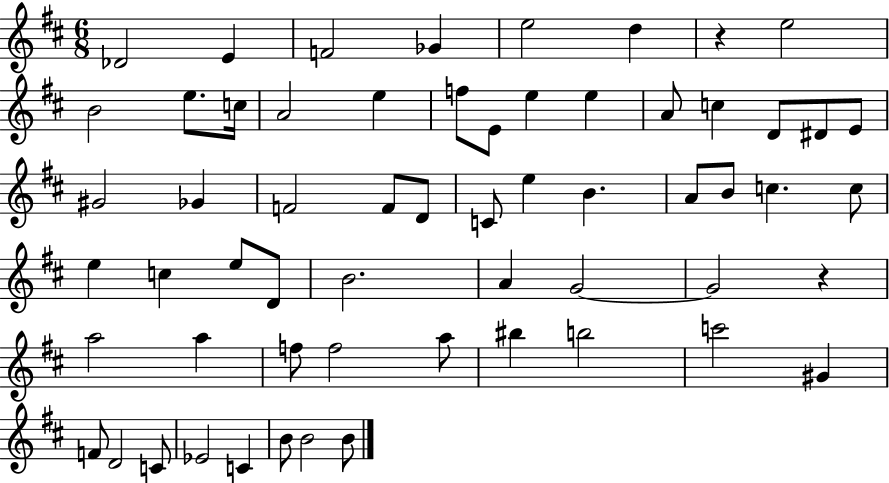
{
  \clef treble
  \numericTimeSignature
  \time 6/8
  \key d \major
  des'2 e'4 | f'2 ges'4 | e''2 d''4 | r4 e''2 | \break b'2 e''8. c''16 | a'2 e''4 | f''8 e'8 e''4 e''4 | a'8 c''4 d'8 dis'8 e'8 | \break gis'2 ges'4 | f'2 f'8 d'8 | c'8 e''4 b'4. | a'8 b'8 c''4. c''8 | \break e''4 c''4 e''8 d'8 | b'2. | a'4 g'2~ | g'2 r4 | \break a''2 a''4 | f''8 f''2 a''8 | bis''4 b''2 | c'''2 gis'4 | \break f'8 d'2 c'8 | ees'2 c'4 | b'8 b'2 b'8 | \bar "|."
}